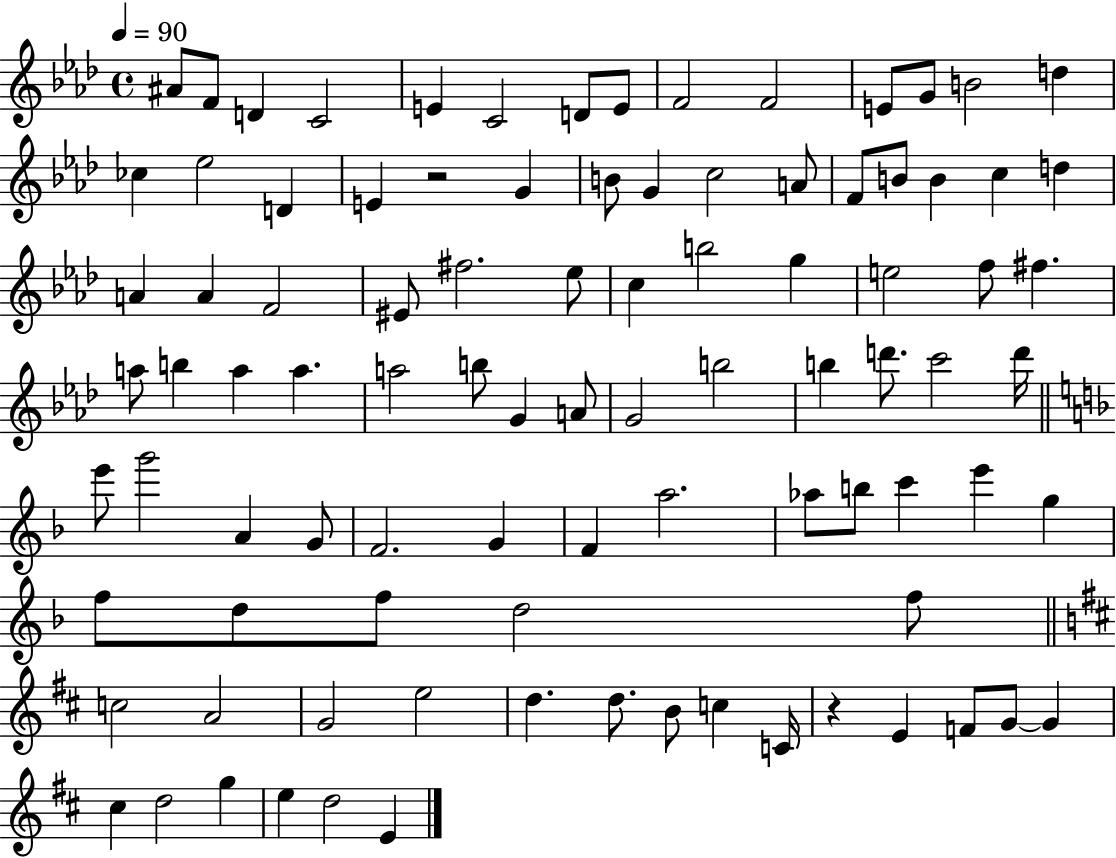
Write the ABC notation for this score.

X:1
T:
M:C
L:1/8
Q:1/4=90
K:Ab
^A F =D2 C4 | =E2 C4 =D =E | F4 F4 | =E G =B4 =d2 |
_c2 e4 =D2 | =E2 z4 G2 | =B G2 c4 =A | F =B =B2 c2 =d2 |
=A2 =A2 F4 | ^E ^f6 _e | c2 =b4 g2 | =e4 f ^f3 |
=a =b2 =a2 =a3 | =a4 =b G2 =A | G4 =b4 | =b2 =d'3/2 c'4 =d'/2 ||
K:F
e' g'4 A2 G | F6 G2 | F2 a6 | _a =b c'2 e'2 g2 |
f d f d4 f ||
K:D
=c4 A4 | G4 e4 | d3 d3/2 B =c2 =C/2 | z2 E2 =F G- G2 |
c2 d4 g2 | e2 d4 E2 |]